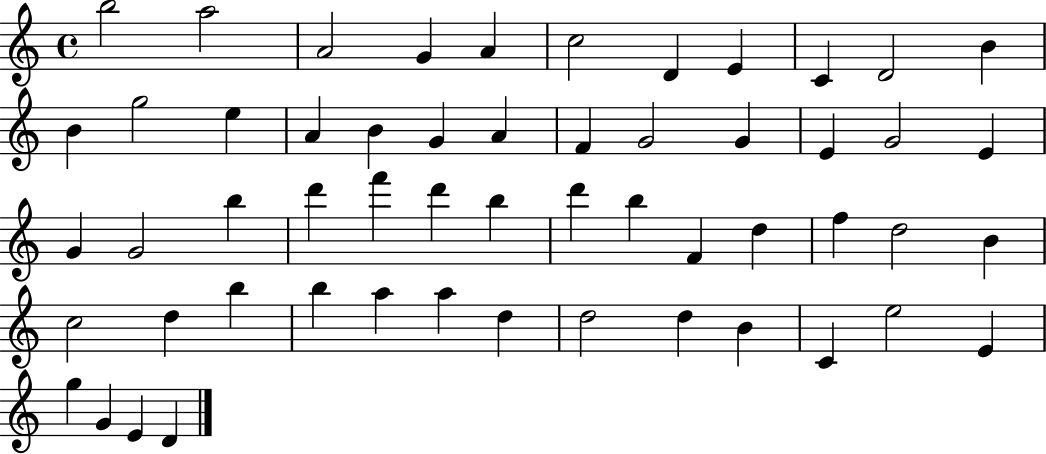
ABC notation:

X:1
T:
M:C
L:1/8
K:C
b4 a4 | A4 G2 A2 | c4 D2 E2 | C2 D4 B2 |
B2 g4 e2 | A2 B2 G2 A2 | F2 G4 G2 | E2 G4 E2 |
G2 G4 b2 | d'2 f'2 d'2 b2 | d'2 b2 F2 d2 | f2 d4 B2 |
c4 d2 b2 | b2 a2 a2 d2 | d4 d2 B2 | C2 e4 E2 |
g2 G2 E2 D2 |]